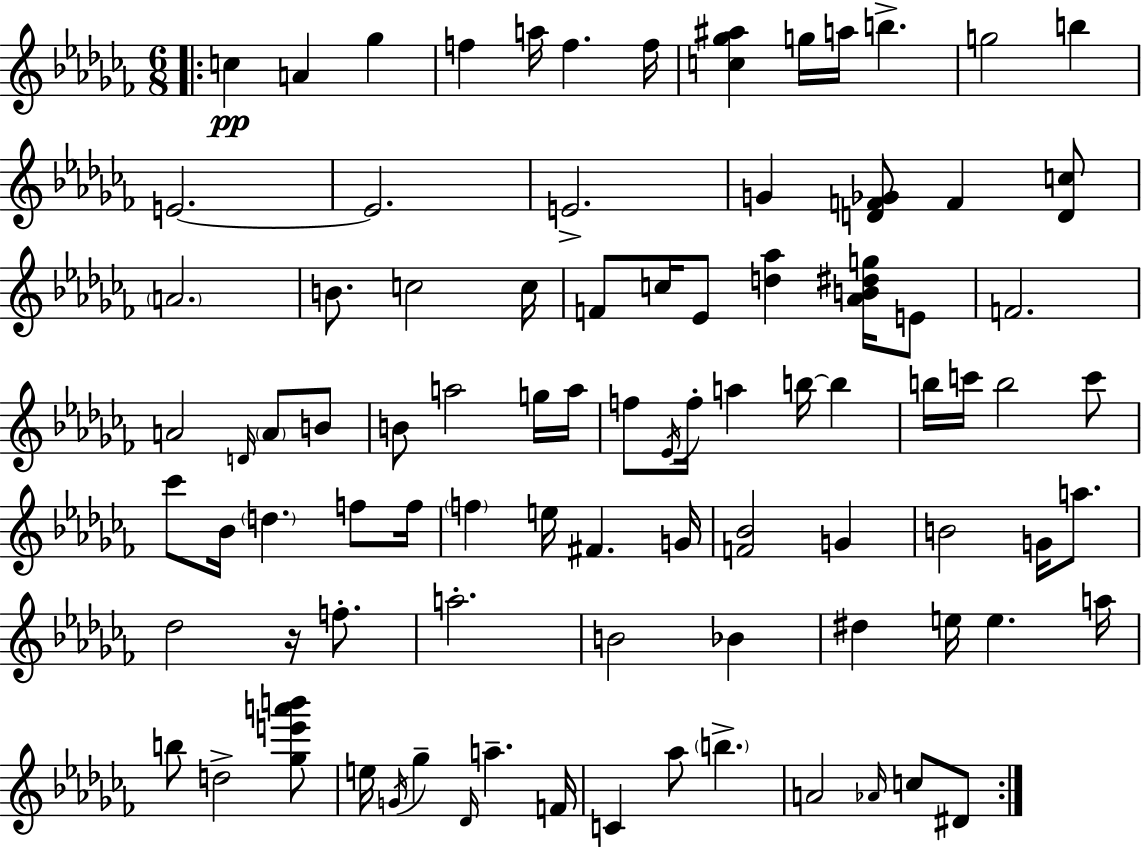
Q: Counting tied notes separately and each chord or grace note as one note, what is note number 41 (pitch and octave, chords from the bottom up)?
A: Eb4